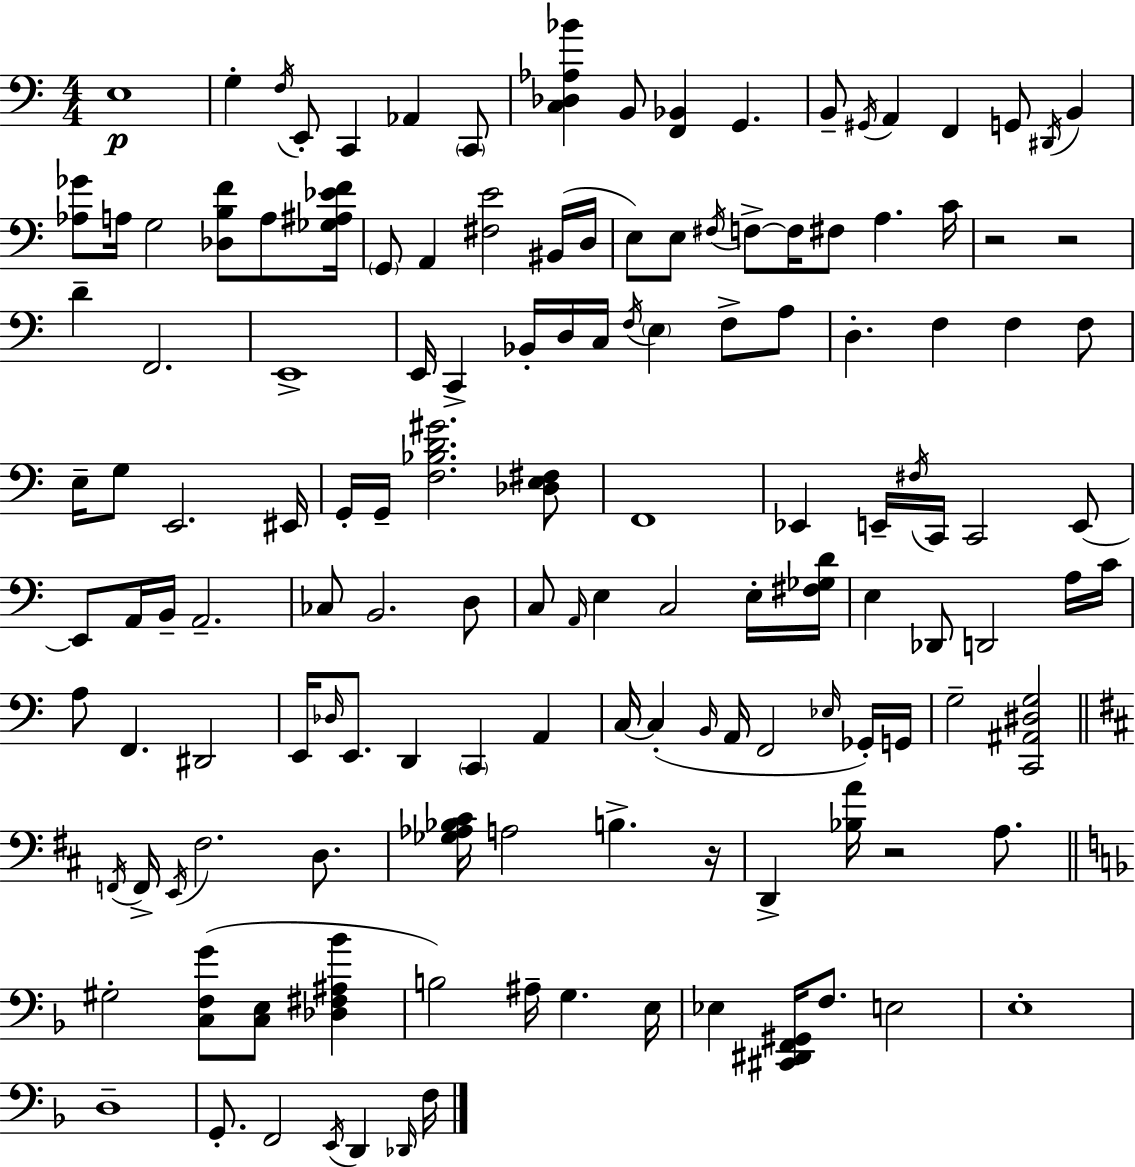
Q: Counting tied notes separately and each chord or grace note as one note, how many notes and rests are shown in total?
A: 140